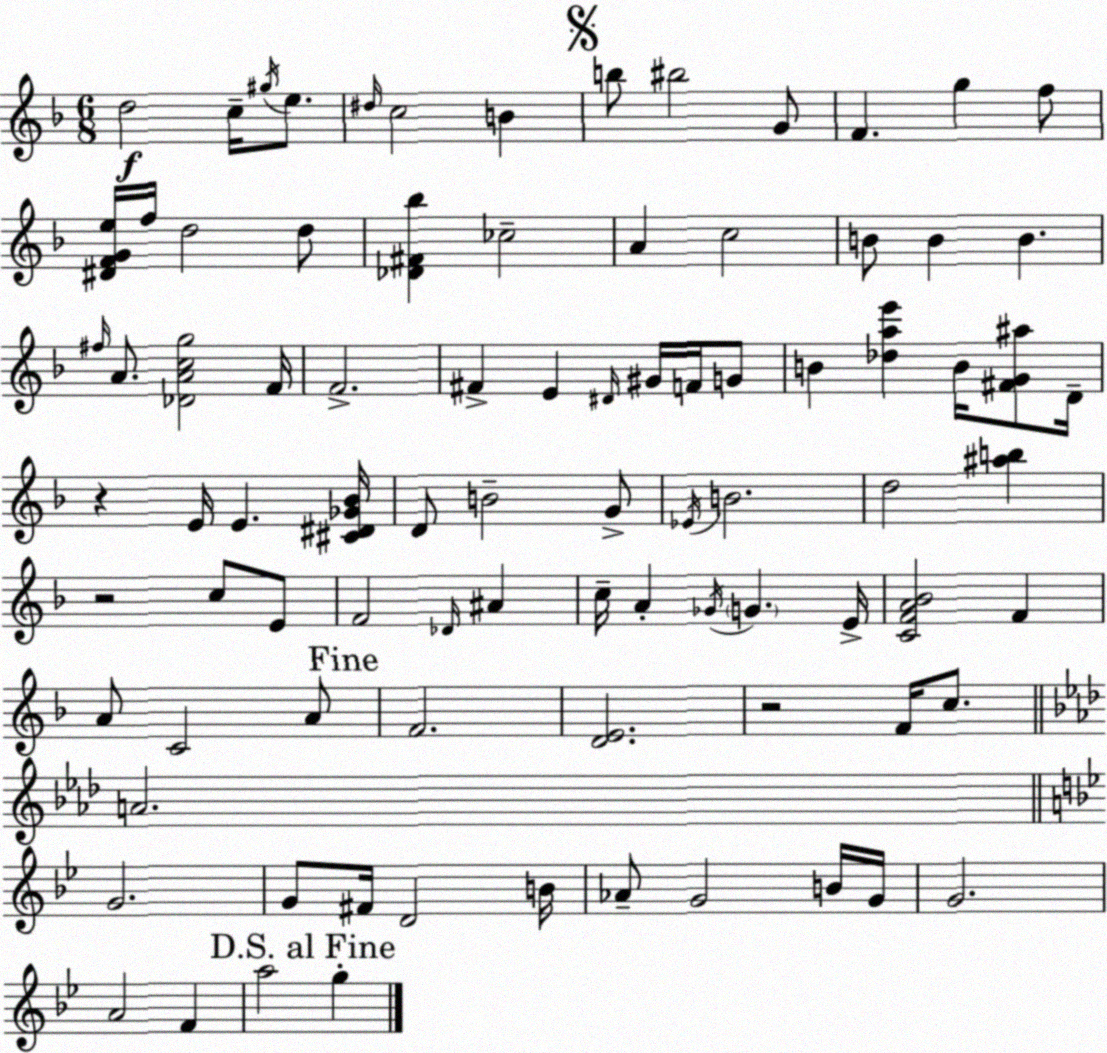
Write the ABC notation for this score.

X:1
T:
M:6/8
L:1/8
K:F
!f!d4 !tenuto!c/2 {/^g/2} e3/2 | {^d/2} c4 =B2 !segno!| =b ^b4 G | F3 g2 f |
[^DFGe]/2 f/2 =d4 =d | [_D^Fb]2 !tenuto!_c4 | A2 c4 | =B =B2 =B3 |
{^f/2} A3/2 [_DAcg]4 =F/2 | !accent!F6 | !accent!^F2 E2 {^D/2} ^G/2 =F/2 =G | =B2 [_dae']2 =B/2 [^FG^a] !tenuto!=D/2 |
z2 E/2 E3 [^C^D_GB]/2 | D !tenuto!=B4 !accent!G | {/_E/2} =B6 | d4 [^a=b]2 |
z4 c E | F4 {_D/2} ^A2 | !tenuto!c/2 .A2 {/_G/2} =G3 !accent!E/2 | [CFAB]4 F2 |
A C4 A "^Fine"| F6 | [DE]6 | z4 F/2 c3/2 ||
K:Ab
=A6 ||
K:Bb
G6 | G ^F/2 D4 =B/2 | !tenuto!_A G4 =B/2 G/2 | G6 |
A4 F2 | a4 .g2 "^D.S. al Fine"|]